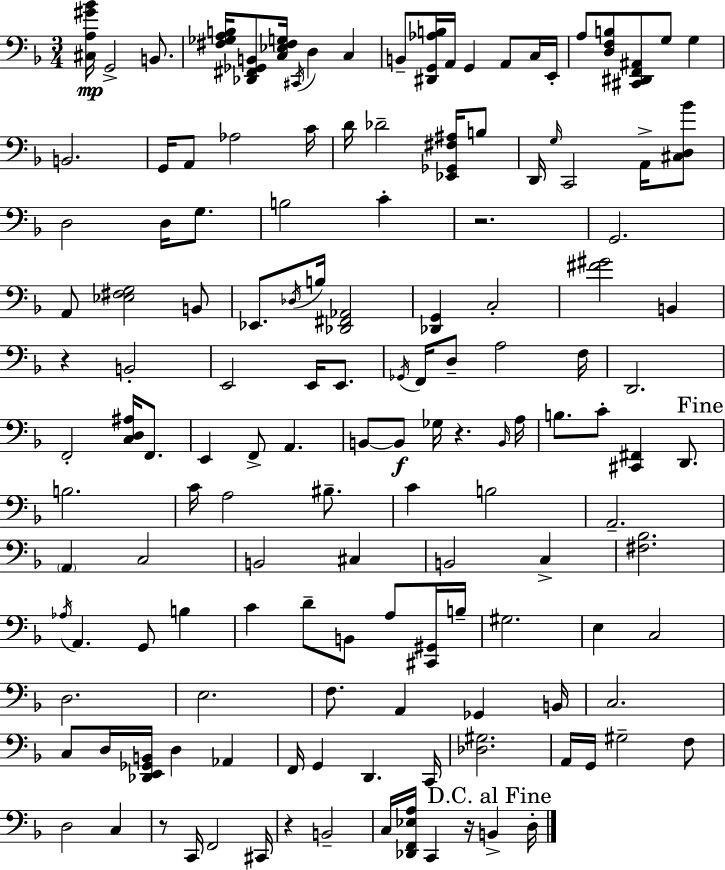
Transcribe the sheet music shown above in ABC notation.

X:1
T:
M:3/4
L:1/8
K:F clef=bass
!mp![^C,A,^GB]/2 !accent!=G,,4 =B,,3/2 | [^F,_G,A,=B,]/2 [_D,,^F,,_G,,=B,,] [C,_E,^F,=G,]/2 {/^C,,/2} =D,2 =C,2 | !tenuto!=B,, [^D,,G,,_A,=B,]/2 =A,,/2 G,,2 =A,, C,/2 .E,,/2 | A, [D,F,=B,] [^C,,^D,,F,,^A,,] G, G,2 |
=B,,6 | G,,/2 A,, _A,4 C/2 | D/2 !tenuto!_D4 [_E,,_G,,^F,^A,]/2 =B, | D,,/2 {G,/2} C,,4 !accent!A,,/2 [^C,D,B] |
D,4 D,/2 G,3/2 | =B,4 .C2 | z6 | G,,6 |
A,, [_E,^F,G,]4 =B,, | _E,,3/2 {/_D,/2} =B,/2 [_D,,^F,,_A,,]4 | [_D,,G,,]2 .C,4 | [^F^G]4 =B,,2 |
z2 .=B,,4 | E,,4 E,,/2 E,,3/2 | {/_G,,/2} F,,/2 !tenuto!D, A,4 F,/2 | D,,6 |
.F,,4 [C,D,^A,]/2 F,,3/2 | E,,2 !accent!F,, A,,3 | =B,,- !f!=B,, _G,/2 z3 {=B,,/2} A,/2 | =B,3/2 .C [^C,,^F,,]2 D,,3/2 "^Fine"|
=B,6 | C/2 A,4 !tenuto!^B,3/2 | C2 =B,4 | !tenuto!A,,6 |
A,,2 C,4 | =B,,4 ^C,2 | =B,,4 !accent!C,2 | [^F,B,]6 |
{/_A,/2} =A,,3 G,, =B,2 | C2 !tenuto!D =B,, A, [^C,,^G,,]/2 !tenuto!=B,/2 | ^G,6 | E,2 C,4 |
D,6 | E,6 | F,3/2 A,,2 _G,,2 =B,,/2 | C,6 |
C, D,/2 [_D,,E,,_G,,=B,,]/2 =D,2 _A,,2 | F,,/2 G,,2 D,,3 C,,/2 | [_D,^G,]6 | A,,/2 G,,/2 !tenuto!^G,4 F, |
D,4 C,2 | z C,,/2 F,,4 ^C,,/2 | z2 !tenuto!=B,,4 | C,/2 [_D,,F,,_E,A,]/2 C,,2 z/2 !accent!=B,,2 .=D,/2 "^D.C. al Fine"|]